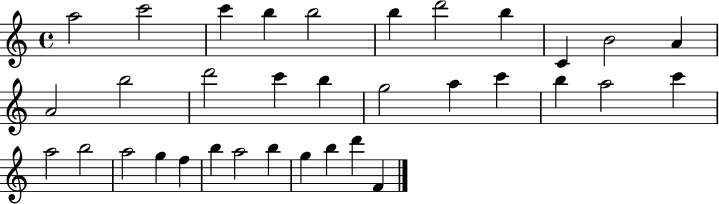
A5/h C6/h C6/q B5/q B5/h B5/q D6/h B5/q C4/q B4/h A4/q A4/h B5/h D6/h C6/q B5/q G5/h A5/q C6/q B5/q A5/h C6/q A5/h B5/h A5/h G5/q F5/q B5/q A5/h B5/q G5/q B5/q D6/q F4/q